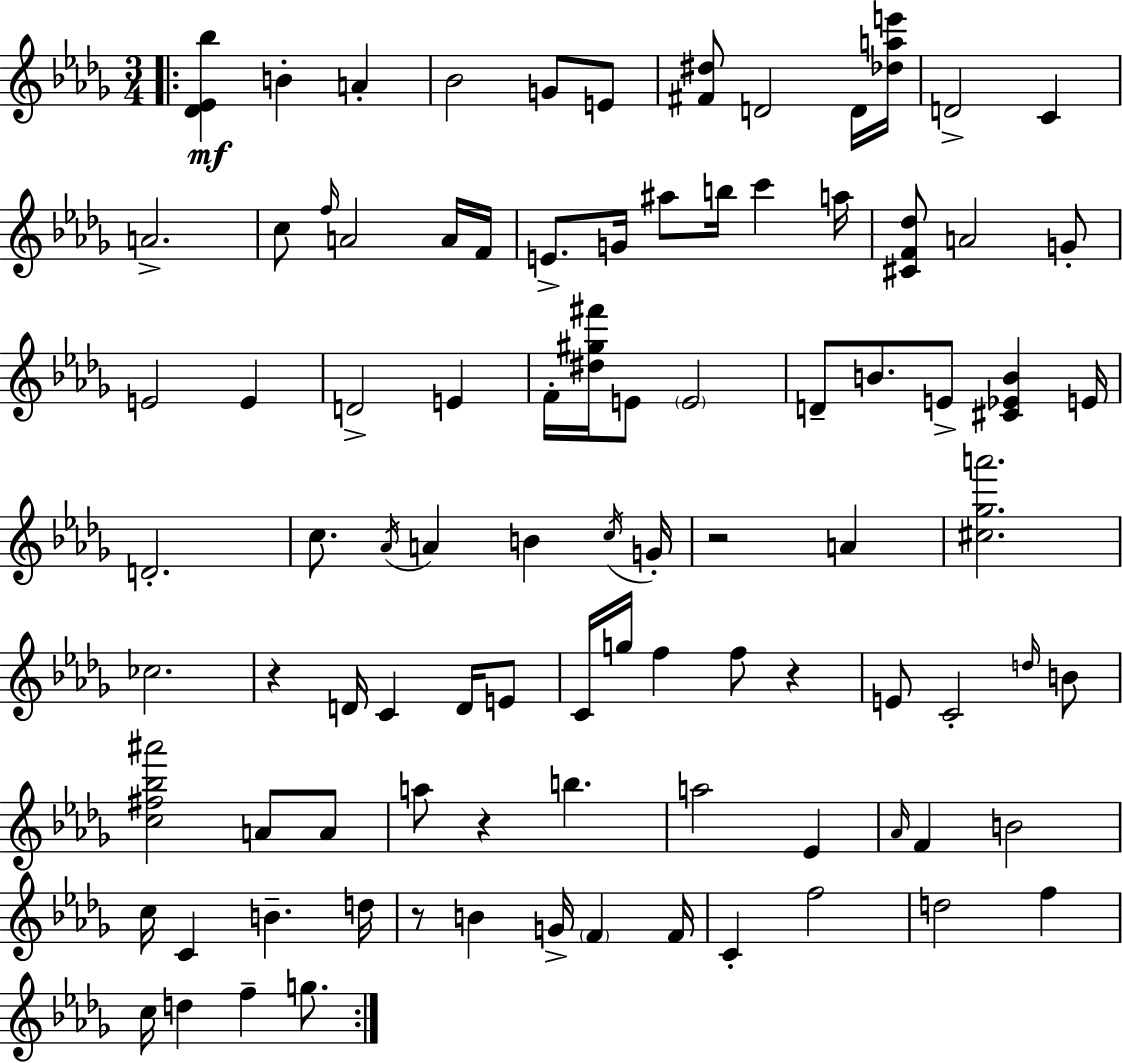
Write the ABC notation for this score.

X:1
T:
M:3/4
L:1/8
K:Bbm
|: !mf![DEb]2 .=B2 .=A2 | B4 =G =E | [^F^d] =D4 =D/2 [_d=a=e']/2 | !accent!=D4 C2 |
!accent!=A6 | c {f/2} =A4 =A/2 F/2 | !accent!=E3/2 =G/2 ^a =b/2 c'2 =a/2 | [^CFd] =A4 .=G |
=E4 =E2 | !accent!=D4 =E2 | .F/2 [^d^g^f']/2 =E =E4 | !tenuto!=D =B3/2 !accent!=E [^C_E=B]2 =E/2 |
.=D6 | c3/2 {/A/2} =A2 =B2 {/c/2} .=G/2 | z4 =A2 | [^cg=a']6 |
_c6 | z2 =D/2 C2 =D/2 =E | C/2 =g/2 f2 f z2 | =E .C4 {=d/2} =B |
[c^fb^a']4 =A =A | =a z2 =b3 | =a4 E2 | {A/2} F2 =B4 |
c/2 C2 !tenuto!=B3 =d/2 | z =B2 !accent!=G/2 F2 F/2 | .C2 f4 | =d4 f2 |
c/2 =d2 !tenuto!f2 =g3/2 :|